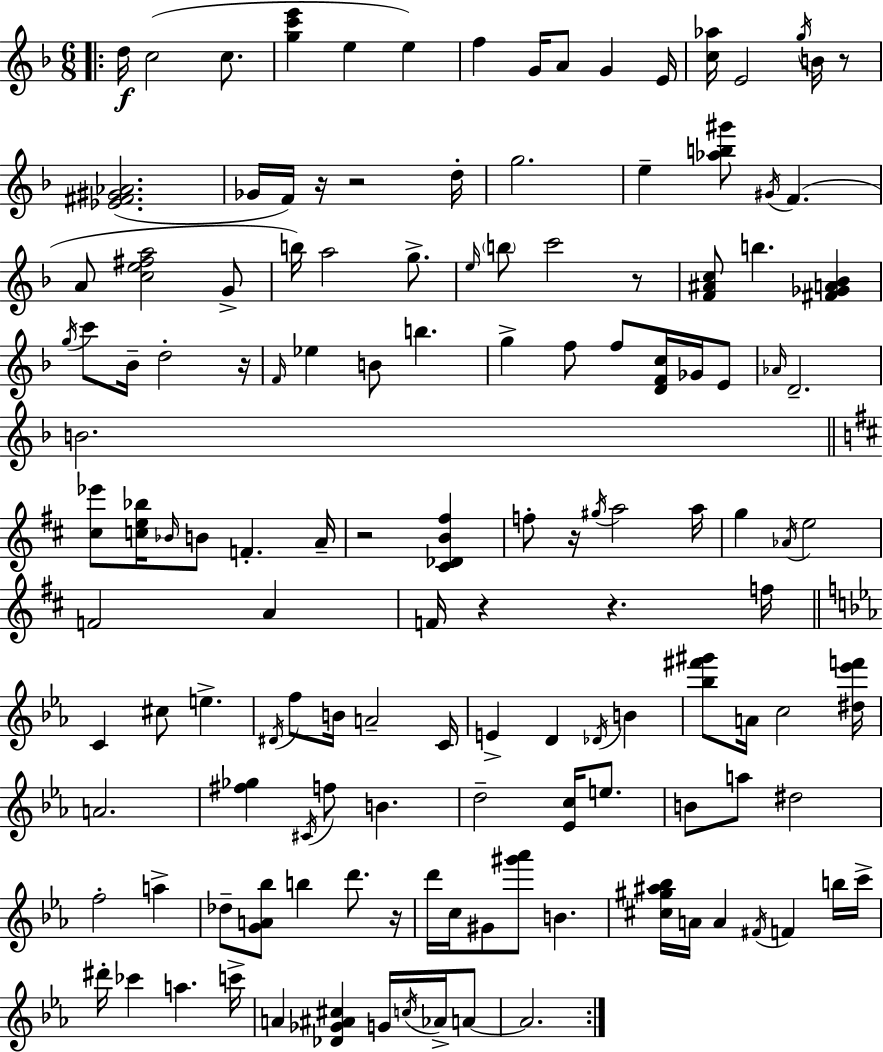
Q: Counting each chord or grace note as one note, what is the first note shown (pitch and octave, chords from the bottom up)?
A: D5